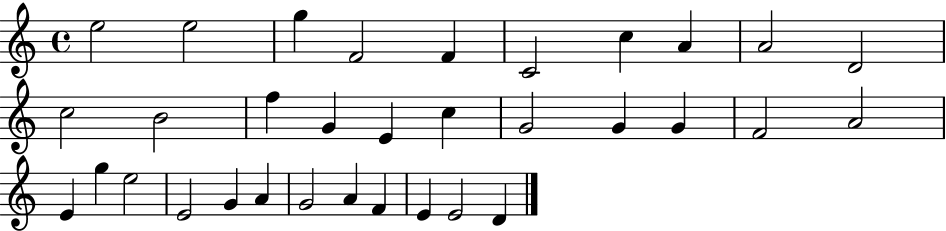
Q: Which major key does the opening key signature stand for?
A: C major